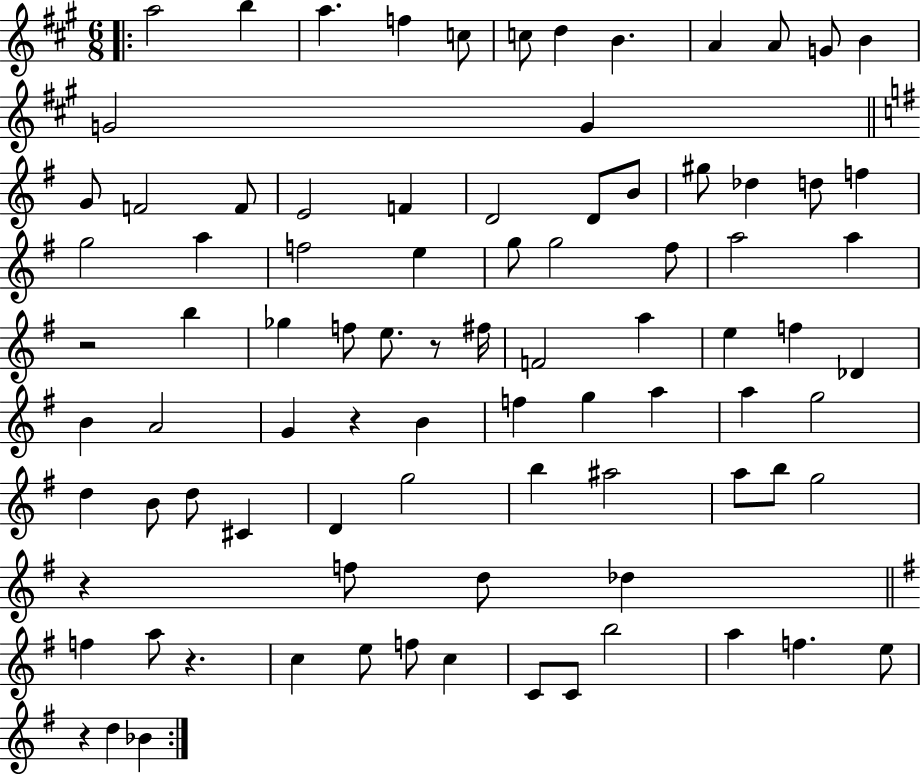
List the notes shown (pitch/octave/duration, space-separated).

A5/h B5/q A5/q. F5/q C5/e C5/e D5/q B4/q. A4/q A4/e G4/e B4/q G4/h G4/q G4/e F4/h F4/e E4/h F4/q D4/h D4/e B4/e G#5/e Db5/q D5/e F5/q G5/h A5/q F5/h E5/q G5/e G5/h F#5/e A5/h A5/q R/h B5/q Gb5/q F5/e E5/e. R/e F#5/s F4/h A5/q E5/q F5/q Db4/q B4/q A4/h G4/q R/q B4/q F5/q G5/q A5/q A5/q G5/h D5/q B4/e D5/e C#4/q D4/q G5/h B5/q A#5/h A5/e B5/e G5/h R/q F5/e D5/e Db5/q F5/q A5/e R/q. C5/q E5/e F5/e C5/q C4/e C4/e B5/h A5/q F5/q. E5/e R/q D5/q Bb4/q